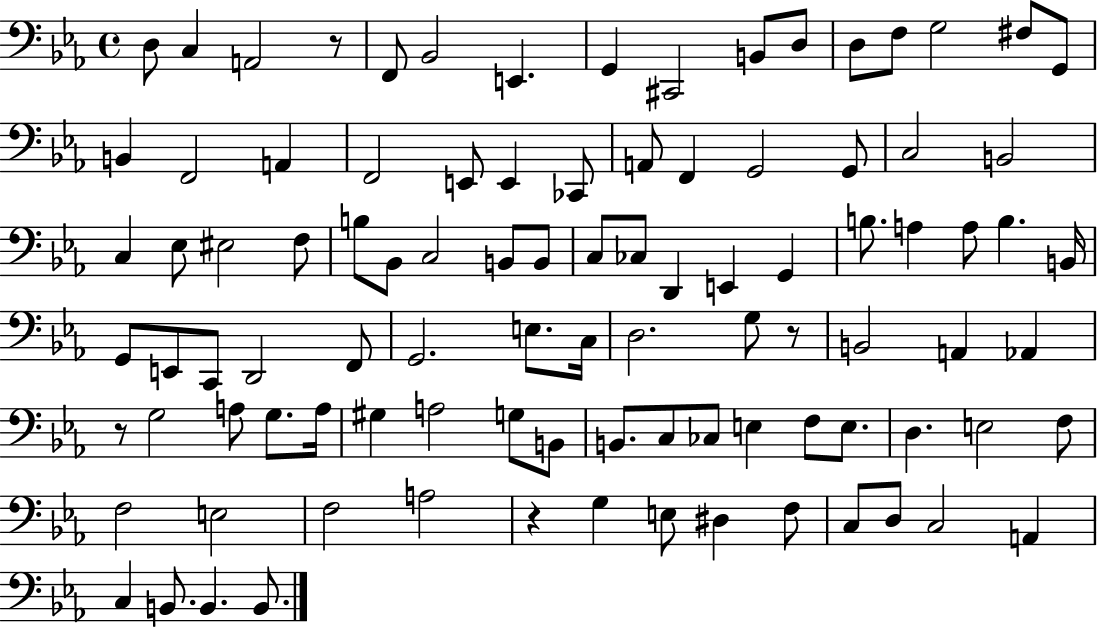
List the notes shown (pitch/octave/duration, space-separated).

D3/e C3/q A2/h R/e F2/e Bb2/h E2/q. G2/q C#2/h B2/e D3/e D3/e F3/e G3/h F#3/e G2/e B2/q F2/h A2/q F2/h E2/e E2/q Cb2/e A2/e F2/q G2/h G2/e C3/h B2/h C3/q Eb3/e E#3/h F3/e B3/e Bb2/e C3/h B2/e B2/e C3/e Cb3/e D2/q E2/q G2/q B3/e. A3/q A3/e B3/q. B2/s G2/e E2/e C2/e D2/h F2/e G2/h. E3/e. C3/s D3/h. G3/e R/e B2/h A2/q Ab2/q R/e G3/h A3/e G3/e. A3/s G#3/q A3/h G3/e B2/e B2/e. C3/e Cb3/e E3/q F3/e E3/e. D3/q. E3/h F3/e F3/h E3/h F3/h A3/h R/q G3/q E3/e D#3/q F3/e C3/e D3/e C3/h A2/q C3/q B2/e. B2/q. B2/e.